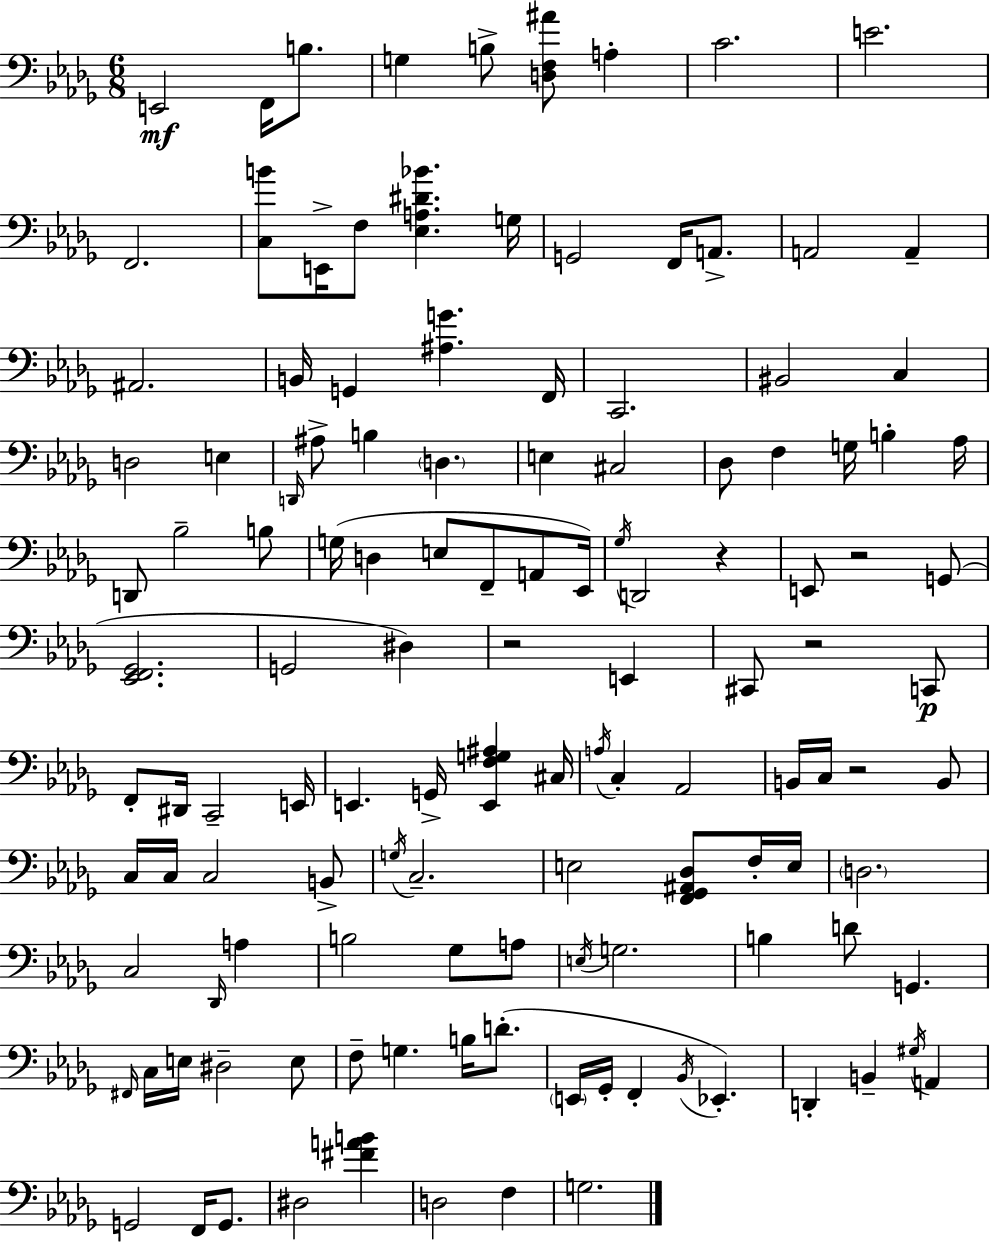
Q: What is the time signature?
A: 6/8